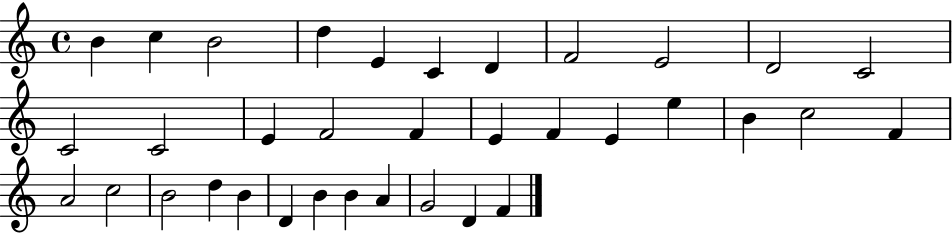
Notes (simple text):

B4/q C5/q B4/h D5/q E4/q C4/q D4/q F4/h E4/h D4/h C4/h C4/h C4/h E4/q F4/h F4/q E4/q F4/q E4/q E5/q B4/q C5/h F4/q A4/h C5/h B4/h D5/q B4/q D4/q B4/q B4/q A4/q G4/h D4/q F4/q